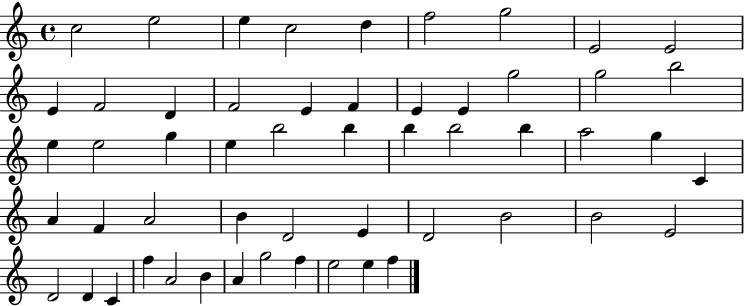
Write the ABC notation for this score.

X:1
T:
M:C
L:1/8
K:C
c4 e4 | e2 c4 d2 | f4 g4 | E4 E4 |
E2 F4 D2 | F4 E2 F2 | E2 E2 g4 | g4 b4 |
e2 e4 g2 | e2 b4 b2 | b2 b4 b2 | a4 g2 C2 |
A2 F2 A4 | B2 D4 E2 | D4 B4 | B4 E4 |
D4 D2 C2 | f2 A4 B2 | A2 g4 f2 | e4 e2 f2 |]